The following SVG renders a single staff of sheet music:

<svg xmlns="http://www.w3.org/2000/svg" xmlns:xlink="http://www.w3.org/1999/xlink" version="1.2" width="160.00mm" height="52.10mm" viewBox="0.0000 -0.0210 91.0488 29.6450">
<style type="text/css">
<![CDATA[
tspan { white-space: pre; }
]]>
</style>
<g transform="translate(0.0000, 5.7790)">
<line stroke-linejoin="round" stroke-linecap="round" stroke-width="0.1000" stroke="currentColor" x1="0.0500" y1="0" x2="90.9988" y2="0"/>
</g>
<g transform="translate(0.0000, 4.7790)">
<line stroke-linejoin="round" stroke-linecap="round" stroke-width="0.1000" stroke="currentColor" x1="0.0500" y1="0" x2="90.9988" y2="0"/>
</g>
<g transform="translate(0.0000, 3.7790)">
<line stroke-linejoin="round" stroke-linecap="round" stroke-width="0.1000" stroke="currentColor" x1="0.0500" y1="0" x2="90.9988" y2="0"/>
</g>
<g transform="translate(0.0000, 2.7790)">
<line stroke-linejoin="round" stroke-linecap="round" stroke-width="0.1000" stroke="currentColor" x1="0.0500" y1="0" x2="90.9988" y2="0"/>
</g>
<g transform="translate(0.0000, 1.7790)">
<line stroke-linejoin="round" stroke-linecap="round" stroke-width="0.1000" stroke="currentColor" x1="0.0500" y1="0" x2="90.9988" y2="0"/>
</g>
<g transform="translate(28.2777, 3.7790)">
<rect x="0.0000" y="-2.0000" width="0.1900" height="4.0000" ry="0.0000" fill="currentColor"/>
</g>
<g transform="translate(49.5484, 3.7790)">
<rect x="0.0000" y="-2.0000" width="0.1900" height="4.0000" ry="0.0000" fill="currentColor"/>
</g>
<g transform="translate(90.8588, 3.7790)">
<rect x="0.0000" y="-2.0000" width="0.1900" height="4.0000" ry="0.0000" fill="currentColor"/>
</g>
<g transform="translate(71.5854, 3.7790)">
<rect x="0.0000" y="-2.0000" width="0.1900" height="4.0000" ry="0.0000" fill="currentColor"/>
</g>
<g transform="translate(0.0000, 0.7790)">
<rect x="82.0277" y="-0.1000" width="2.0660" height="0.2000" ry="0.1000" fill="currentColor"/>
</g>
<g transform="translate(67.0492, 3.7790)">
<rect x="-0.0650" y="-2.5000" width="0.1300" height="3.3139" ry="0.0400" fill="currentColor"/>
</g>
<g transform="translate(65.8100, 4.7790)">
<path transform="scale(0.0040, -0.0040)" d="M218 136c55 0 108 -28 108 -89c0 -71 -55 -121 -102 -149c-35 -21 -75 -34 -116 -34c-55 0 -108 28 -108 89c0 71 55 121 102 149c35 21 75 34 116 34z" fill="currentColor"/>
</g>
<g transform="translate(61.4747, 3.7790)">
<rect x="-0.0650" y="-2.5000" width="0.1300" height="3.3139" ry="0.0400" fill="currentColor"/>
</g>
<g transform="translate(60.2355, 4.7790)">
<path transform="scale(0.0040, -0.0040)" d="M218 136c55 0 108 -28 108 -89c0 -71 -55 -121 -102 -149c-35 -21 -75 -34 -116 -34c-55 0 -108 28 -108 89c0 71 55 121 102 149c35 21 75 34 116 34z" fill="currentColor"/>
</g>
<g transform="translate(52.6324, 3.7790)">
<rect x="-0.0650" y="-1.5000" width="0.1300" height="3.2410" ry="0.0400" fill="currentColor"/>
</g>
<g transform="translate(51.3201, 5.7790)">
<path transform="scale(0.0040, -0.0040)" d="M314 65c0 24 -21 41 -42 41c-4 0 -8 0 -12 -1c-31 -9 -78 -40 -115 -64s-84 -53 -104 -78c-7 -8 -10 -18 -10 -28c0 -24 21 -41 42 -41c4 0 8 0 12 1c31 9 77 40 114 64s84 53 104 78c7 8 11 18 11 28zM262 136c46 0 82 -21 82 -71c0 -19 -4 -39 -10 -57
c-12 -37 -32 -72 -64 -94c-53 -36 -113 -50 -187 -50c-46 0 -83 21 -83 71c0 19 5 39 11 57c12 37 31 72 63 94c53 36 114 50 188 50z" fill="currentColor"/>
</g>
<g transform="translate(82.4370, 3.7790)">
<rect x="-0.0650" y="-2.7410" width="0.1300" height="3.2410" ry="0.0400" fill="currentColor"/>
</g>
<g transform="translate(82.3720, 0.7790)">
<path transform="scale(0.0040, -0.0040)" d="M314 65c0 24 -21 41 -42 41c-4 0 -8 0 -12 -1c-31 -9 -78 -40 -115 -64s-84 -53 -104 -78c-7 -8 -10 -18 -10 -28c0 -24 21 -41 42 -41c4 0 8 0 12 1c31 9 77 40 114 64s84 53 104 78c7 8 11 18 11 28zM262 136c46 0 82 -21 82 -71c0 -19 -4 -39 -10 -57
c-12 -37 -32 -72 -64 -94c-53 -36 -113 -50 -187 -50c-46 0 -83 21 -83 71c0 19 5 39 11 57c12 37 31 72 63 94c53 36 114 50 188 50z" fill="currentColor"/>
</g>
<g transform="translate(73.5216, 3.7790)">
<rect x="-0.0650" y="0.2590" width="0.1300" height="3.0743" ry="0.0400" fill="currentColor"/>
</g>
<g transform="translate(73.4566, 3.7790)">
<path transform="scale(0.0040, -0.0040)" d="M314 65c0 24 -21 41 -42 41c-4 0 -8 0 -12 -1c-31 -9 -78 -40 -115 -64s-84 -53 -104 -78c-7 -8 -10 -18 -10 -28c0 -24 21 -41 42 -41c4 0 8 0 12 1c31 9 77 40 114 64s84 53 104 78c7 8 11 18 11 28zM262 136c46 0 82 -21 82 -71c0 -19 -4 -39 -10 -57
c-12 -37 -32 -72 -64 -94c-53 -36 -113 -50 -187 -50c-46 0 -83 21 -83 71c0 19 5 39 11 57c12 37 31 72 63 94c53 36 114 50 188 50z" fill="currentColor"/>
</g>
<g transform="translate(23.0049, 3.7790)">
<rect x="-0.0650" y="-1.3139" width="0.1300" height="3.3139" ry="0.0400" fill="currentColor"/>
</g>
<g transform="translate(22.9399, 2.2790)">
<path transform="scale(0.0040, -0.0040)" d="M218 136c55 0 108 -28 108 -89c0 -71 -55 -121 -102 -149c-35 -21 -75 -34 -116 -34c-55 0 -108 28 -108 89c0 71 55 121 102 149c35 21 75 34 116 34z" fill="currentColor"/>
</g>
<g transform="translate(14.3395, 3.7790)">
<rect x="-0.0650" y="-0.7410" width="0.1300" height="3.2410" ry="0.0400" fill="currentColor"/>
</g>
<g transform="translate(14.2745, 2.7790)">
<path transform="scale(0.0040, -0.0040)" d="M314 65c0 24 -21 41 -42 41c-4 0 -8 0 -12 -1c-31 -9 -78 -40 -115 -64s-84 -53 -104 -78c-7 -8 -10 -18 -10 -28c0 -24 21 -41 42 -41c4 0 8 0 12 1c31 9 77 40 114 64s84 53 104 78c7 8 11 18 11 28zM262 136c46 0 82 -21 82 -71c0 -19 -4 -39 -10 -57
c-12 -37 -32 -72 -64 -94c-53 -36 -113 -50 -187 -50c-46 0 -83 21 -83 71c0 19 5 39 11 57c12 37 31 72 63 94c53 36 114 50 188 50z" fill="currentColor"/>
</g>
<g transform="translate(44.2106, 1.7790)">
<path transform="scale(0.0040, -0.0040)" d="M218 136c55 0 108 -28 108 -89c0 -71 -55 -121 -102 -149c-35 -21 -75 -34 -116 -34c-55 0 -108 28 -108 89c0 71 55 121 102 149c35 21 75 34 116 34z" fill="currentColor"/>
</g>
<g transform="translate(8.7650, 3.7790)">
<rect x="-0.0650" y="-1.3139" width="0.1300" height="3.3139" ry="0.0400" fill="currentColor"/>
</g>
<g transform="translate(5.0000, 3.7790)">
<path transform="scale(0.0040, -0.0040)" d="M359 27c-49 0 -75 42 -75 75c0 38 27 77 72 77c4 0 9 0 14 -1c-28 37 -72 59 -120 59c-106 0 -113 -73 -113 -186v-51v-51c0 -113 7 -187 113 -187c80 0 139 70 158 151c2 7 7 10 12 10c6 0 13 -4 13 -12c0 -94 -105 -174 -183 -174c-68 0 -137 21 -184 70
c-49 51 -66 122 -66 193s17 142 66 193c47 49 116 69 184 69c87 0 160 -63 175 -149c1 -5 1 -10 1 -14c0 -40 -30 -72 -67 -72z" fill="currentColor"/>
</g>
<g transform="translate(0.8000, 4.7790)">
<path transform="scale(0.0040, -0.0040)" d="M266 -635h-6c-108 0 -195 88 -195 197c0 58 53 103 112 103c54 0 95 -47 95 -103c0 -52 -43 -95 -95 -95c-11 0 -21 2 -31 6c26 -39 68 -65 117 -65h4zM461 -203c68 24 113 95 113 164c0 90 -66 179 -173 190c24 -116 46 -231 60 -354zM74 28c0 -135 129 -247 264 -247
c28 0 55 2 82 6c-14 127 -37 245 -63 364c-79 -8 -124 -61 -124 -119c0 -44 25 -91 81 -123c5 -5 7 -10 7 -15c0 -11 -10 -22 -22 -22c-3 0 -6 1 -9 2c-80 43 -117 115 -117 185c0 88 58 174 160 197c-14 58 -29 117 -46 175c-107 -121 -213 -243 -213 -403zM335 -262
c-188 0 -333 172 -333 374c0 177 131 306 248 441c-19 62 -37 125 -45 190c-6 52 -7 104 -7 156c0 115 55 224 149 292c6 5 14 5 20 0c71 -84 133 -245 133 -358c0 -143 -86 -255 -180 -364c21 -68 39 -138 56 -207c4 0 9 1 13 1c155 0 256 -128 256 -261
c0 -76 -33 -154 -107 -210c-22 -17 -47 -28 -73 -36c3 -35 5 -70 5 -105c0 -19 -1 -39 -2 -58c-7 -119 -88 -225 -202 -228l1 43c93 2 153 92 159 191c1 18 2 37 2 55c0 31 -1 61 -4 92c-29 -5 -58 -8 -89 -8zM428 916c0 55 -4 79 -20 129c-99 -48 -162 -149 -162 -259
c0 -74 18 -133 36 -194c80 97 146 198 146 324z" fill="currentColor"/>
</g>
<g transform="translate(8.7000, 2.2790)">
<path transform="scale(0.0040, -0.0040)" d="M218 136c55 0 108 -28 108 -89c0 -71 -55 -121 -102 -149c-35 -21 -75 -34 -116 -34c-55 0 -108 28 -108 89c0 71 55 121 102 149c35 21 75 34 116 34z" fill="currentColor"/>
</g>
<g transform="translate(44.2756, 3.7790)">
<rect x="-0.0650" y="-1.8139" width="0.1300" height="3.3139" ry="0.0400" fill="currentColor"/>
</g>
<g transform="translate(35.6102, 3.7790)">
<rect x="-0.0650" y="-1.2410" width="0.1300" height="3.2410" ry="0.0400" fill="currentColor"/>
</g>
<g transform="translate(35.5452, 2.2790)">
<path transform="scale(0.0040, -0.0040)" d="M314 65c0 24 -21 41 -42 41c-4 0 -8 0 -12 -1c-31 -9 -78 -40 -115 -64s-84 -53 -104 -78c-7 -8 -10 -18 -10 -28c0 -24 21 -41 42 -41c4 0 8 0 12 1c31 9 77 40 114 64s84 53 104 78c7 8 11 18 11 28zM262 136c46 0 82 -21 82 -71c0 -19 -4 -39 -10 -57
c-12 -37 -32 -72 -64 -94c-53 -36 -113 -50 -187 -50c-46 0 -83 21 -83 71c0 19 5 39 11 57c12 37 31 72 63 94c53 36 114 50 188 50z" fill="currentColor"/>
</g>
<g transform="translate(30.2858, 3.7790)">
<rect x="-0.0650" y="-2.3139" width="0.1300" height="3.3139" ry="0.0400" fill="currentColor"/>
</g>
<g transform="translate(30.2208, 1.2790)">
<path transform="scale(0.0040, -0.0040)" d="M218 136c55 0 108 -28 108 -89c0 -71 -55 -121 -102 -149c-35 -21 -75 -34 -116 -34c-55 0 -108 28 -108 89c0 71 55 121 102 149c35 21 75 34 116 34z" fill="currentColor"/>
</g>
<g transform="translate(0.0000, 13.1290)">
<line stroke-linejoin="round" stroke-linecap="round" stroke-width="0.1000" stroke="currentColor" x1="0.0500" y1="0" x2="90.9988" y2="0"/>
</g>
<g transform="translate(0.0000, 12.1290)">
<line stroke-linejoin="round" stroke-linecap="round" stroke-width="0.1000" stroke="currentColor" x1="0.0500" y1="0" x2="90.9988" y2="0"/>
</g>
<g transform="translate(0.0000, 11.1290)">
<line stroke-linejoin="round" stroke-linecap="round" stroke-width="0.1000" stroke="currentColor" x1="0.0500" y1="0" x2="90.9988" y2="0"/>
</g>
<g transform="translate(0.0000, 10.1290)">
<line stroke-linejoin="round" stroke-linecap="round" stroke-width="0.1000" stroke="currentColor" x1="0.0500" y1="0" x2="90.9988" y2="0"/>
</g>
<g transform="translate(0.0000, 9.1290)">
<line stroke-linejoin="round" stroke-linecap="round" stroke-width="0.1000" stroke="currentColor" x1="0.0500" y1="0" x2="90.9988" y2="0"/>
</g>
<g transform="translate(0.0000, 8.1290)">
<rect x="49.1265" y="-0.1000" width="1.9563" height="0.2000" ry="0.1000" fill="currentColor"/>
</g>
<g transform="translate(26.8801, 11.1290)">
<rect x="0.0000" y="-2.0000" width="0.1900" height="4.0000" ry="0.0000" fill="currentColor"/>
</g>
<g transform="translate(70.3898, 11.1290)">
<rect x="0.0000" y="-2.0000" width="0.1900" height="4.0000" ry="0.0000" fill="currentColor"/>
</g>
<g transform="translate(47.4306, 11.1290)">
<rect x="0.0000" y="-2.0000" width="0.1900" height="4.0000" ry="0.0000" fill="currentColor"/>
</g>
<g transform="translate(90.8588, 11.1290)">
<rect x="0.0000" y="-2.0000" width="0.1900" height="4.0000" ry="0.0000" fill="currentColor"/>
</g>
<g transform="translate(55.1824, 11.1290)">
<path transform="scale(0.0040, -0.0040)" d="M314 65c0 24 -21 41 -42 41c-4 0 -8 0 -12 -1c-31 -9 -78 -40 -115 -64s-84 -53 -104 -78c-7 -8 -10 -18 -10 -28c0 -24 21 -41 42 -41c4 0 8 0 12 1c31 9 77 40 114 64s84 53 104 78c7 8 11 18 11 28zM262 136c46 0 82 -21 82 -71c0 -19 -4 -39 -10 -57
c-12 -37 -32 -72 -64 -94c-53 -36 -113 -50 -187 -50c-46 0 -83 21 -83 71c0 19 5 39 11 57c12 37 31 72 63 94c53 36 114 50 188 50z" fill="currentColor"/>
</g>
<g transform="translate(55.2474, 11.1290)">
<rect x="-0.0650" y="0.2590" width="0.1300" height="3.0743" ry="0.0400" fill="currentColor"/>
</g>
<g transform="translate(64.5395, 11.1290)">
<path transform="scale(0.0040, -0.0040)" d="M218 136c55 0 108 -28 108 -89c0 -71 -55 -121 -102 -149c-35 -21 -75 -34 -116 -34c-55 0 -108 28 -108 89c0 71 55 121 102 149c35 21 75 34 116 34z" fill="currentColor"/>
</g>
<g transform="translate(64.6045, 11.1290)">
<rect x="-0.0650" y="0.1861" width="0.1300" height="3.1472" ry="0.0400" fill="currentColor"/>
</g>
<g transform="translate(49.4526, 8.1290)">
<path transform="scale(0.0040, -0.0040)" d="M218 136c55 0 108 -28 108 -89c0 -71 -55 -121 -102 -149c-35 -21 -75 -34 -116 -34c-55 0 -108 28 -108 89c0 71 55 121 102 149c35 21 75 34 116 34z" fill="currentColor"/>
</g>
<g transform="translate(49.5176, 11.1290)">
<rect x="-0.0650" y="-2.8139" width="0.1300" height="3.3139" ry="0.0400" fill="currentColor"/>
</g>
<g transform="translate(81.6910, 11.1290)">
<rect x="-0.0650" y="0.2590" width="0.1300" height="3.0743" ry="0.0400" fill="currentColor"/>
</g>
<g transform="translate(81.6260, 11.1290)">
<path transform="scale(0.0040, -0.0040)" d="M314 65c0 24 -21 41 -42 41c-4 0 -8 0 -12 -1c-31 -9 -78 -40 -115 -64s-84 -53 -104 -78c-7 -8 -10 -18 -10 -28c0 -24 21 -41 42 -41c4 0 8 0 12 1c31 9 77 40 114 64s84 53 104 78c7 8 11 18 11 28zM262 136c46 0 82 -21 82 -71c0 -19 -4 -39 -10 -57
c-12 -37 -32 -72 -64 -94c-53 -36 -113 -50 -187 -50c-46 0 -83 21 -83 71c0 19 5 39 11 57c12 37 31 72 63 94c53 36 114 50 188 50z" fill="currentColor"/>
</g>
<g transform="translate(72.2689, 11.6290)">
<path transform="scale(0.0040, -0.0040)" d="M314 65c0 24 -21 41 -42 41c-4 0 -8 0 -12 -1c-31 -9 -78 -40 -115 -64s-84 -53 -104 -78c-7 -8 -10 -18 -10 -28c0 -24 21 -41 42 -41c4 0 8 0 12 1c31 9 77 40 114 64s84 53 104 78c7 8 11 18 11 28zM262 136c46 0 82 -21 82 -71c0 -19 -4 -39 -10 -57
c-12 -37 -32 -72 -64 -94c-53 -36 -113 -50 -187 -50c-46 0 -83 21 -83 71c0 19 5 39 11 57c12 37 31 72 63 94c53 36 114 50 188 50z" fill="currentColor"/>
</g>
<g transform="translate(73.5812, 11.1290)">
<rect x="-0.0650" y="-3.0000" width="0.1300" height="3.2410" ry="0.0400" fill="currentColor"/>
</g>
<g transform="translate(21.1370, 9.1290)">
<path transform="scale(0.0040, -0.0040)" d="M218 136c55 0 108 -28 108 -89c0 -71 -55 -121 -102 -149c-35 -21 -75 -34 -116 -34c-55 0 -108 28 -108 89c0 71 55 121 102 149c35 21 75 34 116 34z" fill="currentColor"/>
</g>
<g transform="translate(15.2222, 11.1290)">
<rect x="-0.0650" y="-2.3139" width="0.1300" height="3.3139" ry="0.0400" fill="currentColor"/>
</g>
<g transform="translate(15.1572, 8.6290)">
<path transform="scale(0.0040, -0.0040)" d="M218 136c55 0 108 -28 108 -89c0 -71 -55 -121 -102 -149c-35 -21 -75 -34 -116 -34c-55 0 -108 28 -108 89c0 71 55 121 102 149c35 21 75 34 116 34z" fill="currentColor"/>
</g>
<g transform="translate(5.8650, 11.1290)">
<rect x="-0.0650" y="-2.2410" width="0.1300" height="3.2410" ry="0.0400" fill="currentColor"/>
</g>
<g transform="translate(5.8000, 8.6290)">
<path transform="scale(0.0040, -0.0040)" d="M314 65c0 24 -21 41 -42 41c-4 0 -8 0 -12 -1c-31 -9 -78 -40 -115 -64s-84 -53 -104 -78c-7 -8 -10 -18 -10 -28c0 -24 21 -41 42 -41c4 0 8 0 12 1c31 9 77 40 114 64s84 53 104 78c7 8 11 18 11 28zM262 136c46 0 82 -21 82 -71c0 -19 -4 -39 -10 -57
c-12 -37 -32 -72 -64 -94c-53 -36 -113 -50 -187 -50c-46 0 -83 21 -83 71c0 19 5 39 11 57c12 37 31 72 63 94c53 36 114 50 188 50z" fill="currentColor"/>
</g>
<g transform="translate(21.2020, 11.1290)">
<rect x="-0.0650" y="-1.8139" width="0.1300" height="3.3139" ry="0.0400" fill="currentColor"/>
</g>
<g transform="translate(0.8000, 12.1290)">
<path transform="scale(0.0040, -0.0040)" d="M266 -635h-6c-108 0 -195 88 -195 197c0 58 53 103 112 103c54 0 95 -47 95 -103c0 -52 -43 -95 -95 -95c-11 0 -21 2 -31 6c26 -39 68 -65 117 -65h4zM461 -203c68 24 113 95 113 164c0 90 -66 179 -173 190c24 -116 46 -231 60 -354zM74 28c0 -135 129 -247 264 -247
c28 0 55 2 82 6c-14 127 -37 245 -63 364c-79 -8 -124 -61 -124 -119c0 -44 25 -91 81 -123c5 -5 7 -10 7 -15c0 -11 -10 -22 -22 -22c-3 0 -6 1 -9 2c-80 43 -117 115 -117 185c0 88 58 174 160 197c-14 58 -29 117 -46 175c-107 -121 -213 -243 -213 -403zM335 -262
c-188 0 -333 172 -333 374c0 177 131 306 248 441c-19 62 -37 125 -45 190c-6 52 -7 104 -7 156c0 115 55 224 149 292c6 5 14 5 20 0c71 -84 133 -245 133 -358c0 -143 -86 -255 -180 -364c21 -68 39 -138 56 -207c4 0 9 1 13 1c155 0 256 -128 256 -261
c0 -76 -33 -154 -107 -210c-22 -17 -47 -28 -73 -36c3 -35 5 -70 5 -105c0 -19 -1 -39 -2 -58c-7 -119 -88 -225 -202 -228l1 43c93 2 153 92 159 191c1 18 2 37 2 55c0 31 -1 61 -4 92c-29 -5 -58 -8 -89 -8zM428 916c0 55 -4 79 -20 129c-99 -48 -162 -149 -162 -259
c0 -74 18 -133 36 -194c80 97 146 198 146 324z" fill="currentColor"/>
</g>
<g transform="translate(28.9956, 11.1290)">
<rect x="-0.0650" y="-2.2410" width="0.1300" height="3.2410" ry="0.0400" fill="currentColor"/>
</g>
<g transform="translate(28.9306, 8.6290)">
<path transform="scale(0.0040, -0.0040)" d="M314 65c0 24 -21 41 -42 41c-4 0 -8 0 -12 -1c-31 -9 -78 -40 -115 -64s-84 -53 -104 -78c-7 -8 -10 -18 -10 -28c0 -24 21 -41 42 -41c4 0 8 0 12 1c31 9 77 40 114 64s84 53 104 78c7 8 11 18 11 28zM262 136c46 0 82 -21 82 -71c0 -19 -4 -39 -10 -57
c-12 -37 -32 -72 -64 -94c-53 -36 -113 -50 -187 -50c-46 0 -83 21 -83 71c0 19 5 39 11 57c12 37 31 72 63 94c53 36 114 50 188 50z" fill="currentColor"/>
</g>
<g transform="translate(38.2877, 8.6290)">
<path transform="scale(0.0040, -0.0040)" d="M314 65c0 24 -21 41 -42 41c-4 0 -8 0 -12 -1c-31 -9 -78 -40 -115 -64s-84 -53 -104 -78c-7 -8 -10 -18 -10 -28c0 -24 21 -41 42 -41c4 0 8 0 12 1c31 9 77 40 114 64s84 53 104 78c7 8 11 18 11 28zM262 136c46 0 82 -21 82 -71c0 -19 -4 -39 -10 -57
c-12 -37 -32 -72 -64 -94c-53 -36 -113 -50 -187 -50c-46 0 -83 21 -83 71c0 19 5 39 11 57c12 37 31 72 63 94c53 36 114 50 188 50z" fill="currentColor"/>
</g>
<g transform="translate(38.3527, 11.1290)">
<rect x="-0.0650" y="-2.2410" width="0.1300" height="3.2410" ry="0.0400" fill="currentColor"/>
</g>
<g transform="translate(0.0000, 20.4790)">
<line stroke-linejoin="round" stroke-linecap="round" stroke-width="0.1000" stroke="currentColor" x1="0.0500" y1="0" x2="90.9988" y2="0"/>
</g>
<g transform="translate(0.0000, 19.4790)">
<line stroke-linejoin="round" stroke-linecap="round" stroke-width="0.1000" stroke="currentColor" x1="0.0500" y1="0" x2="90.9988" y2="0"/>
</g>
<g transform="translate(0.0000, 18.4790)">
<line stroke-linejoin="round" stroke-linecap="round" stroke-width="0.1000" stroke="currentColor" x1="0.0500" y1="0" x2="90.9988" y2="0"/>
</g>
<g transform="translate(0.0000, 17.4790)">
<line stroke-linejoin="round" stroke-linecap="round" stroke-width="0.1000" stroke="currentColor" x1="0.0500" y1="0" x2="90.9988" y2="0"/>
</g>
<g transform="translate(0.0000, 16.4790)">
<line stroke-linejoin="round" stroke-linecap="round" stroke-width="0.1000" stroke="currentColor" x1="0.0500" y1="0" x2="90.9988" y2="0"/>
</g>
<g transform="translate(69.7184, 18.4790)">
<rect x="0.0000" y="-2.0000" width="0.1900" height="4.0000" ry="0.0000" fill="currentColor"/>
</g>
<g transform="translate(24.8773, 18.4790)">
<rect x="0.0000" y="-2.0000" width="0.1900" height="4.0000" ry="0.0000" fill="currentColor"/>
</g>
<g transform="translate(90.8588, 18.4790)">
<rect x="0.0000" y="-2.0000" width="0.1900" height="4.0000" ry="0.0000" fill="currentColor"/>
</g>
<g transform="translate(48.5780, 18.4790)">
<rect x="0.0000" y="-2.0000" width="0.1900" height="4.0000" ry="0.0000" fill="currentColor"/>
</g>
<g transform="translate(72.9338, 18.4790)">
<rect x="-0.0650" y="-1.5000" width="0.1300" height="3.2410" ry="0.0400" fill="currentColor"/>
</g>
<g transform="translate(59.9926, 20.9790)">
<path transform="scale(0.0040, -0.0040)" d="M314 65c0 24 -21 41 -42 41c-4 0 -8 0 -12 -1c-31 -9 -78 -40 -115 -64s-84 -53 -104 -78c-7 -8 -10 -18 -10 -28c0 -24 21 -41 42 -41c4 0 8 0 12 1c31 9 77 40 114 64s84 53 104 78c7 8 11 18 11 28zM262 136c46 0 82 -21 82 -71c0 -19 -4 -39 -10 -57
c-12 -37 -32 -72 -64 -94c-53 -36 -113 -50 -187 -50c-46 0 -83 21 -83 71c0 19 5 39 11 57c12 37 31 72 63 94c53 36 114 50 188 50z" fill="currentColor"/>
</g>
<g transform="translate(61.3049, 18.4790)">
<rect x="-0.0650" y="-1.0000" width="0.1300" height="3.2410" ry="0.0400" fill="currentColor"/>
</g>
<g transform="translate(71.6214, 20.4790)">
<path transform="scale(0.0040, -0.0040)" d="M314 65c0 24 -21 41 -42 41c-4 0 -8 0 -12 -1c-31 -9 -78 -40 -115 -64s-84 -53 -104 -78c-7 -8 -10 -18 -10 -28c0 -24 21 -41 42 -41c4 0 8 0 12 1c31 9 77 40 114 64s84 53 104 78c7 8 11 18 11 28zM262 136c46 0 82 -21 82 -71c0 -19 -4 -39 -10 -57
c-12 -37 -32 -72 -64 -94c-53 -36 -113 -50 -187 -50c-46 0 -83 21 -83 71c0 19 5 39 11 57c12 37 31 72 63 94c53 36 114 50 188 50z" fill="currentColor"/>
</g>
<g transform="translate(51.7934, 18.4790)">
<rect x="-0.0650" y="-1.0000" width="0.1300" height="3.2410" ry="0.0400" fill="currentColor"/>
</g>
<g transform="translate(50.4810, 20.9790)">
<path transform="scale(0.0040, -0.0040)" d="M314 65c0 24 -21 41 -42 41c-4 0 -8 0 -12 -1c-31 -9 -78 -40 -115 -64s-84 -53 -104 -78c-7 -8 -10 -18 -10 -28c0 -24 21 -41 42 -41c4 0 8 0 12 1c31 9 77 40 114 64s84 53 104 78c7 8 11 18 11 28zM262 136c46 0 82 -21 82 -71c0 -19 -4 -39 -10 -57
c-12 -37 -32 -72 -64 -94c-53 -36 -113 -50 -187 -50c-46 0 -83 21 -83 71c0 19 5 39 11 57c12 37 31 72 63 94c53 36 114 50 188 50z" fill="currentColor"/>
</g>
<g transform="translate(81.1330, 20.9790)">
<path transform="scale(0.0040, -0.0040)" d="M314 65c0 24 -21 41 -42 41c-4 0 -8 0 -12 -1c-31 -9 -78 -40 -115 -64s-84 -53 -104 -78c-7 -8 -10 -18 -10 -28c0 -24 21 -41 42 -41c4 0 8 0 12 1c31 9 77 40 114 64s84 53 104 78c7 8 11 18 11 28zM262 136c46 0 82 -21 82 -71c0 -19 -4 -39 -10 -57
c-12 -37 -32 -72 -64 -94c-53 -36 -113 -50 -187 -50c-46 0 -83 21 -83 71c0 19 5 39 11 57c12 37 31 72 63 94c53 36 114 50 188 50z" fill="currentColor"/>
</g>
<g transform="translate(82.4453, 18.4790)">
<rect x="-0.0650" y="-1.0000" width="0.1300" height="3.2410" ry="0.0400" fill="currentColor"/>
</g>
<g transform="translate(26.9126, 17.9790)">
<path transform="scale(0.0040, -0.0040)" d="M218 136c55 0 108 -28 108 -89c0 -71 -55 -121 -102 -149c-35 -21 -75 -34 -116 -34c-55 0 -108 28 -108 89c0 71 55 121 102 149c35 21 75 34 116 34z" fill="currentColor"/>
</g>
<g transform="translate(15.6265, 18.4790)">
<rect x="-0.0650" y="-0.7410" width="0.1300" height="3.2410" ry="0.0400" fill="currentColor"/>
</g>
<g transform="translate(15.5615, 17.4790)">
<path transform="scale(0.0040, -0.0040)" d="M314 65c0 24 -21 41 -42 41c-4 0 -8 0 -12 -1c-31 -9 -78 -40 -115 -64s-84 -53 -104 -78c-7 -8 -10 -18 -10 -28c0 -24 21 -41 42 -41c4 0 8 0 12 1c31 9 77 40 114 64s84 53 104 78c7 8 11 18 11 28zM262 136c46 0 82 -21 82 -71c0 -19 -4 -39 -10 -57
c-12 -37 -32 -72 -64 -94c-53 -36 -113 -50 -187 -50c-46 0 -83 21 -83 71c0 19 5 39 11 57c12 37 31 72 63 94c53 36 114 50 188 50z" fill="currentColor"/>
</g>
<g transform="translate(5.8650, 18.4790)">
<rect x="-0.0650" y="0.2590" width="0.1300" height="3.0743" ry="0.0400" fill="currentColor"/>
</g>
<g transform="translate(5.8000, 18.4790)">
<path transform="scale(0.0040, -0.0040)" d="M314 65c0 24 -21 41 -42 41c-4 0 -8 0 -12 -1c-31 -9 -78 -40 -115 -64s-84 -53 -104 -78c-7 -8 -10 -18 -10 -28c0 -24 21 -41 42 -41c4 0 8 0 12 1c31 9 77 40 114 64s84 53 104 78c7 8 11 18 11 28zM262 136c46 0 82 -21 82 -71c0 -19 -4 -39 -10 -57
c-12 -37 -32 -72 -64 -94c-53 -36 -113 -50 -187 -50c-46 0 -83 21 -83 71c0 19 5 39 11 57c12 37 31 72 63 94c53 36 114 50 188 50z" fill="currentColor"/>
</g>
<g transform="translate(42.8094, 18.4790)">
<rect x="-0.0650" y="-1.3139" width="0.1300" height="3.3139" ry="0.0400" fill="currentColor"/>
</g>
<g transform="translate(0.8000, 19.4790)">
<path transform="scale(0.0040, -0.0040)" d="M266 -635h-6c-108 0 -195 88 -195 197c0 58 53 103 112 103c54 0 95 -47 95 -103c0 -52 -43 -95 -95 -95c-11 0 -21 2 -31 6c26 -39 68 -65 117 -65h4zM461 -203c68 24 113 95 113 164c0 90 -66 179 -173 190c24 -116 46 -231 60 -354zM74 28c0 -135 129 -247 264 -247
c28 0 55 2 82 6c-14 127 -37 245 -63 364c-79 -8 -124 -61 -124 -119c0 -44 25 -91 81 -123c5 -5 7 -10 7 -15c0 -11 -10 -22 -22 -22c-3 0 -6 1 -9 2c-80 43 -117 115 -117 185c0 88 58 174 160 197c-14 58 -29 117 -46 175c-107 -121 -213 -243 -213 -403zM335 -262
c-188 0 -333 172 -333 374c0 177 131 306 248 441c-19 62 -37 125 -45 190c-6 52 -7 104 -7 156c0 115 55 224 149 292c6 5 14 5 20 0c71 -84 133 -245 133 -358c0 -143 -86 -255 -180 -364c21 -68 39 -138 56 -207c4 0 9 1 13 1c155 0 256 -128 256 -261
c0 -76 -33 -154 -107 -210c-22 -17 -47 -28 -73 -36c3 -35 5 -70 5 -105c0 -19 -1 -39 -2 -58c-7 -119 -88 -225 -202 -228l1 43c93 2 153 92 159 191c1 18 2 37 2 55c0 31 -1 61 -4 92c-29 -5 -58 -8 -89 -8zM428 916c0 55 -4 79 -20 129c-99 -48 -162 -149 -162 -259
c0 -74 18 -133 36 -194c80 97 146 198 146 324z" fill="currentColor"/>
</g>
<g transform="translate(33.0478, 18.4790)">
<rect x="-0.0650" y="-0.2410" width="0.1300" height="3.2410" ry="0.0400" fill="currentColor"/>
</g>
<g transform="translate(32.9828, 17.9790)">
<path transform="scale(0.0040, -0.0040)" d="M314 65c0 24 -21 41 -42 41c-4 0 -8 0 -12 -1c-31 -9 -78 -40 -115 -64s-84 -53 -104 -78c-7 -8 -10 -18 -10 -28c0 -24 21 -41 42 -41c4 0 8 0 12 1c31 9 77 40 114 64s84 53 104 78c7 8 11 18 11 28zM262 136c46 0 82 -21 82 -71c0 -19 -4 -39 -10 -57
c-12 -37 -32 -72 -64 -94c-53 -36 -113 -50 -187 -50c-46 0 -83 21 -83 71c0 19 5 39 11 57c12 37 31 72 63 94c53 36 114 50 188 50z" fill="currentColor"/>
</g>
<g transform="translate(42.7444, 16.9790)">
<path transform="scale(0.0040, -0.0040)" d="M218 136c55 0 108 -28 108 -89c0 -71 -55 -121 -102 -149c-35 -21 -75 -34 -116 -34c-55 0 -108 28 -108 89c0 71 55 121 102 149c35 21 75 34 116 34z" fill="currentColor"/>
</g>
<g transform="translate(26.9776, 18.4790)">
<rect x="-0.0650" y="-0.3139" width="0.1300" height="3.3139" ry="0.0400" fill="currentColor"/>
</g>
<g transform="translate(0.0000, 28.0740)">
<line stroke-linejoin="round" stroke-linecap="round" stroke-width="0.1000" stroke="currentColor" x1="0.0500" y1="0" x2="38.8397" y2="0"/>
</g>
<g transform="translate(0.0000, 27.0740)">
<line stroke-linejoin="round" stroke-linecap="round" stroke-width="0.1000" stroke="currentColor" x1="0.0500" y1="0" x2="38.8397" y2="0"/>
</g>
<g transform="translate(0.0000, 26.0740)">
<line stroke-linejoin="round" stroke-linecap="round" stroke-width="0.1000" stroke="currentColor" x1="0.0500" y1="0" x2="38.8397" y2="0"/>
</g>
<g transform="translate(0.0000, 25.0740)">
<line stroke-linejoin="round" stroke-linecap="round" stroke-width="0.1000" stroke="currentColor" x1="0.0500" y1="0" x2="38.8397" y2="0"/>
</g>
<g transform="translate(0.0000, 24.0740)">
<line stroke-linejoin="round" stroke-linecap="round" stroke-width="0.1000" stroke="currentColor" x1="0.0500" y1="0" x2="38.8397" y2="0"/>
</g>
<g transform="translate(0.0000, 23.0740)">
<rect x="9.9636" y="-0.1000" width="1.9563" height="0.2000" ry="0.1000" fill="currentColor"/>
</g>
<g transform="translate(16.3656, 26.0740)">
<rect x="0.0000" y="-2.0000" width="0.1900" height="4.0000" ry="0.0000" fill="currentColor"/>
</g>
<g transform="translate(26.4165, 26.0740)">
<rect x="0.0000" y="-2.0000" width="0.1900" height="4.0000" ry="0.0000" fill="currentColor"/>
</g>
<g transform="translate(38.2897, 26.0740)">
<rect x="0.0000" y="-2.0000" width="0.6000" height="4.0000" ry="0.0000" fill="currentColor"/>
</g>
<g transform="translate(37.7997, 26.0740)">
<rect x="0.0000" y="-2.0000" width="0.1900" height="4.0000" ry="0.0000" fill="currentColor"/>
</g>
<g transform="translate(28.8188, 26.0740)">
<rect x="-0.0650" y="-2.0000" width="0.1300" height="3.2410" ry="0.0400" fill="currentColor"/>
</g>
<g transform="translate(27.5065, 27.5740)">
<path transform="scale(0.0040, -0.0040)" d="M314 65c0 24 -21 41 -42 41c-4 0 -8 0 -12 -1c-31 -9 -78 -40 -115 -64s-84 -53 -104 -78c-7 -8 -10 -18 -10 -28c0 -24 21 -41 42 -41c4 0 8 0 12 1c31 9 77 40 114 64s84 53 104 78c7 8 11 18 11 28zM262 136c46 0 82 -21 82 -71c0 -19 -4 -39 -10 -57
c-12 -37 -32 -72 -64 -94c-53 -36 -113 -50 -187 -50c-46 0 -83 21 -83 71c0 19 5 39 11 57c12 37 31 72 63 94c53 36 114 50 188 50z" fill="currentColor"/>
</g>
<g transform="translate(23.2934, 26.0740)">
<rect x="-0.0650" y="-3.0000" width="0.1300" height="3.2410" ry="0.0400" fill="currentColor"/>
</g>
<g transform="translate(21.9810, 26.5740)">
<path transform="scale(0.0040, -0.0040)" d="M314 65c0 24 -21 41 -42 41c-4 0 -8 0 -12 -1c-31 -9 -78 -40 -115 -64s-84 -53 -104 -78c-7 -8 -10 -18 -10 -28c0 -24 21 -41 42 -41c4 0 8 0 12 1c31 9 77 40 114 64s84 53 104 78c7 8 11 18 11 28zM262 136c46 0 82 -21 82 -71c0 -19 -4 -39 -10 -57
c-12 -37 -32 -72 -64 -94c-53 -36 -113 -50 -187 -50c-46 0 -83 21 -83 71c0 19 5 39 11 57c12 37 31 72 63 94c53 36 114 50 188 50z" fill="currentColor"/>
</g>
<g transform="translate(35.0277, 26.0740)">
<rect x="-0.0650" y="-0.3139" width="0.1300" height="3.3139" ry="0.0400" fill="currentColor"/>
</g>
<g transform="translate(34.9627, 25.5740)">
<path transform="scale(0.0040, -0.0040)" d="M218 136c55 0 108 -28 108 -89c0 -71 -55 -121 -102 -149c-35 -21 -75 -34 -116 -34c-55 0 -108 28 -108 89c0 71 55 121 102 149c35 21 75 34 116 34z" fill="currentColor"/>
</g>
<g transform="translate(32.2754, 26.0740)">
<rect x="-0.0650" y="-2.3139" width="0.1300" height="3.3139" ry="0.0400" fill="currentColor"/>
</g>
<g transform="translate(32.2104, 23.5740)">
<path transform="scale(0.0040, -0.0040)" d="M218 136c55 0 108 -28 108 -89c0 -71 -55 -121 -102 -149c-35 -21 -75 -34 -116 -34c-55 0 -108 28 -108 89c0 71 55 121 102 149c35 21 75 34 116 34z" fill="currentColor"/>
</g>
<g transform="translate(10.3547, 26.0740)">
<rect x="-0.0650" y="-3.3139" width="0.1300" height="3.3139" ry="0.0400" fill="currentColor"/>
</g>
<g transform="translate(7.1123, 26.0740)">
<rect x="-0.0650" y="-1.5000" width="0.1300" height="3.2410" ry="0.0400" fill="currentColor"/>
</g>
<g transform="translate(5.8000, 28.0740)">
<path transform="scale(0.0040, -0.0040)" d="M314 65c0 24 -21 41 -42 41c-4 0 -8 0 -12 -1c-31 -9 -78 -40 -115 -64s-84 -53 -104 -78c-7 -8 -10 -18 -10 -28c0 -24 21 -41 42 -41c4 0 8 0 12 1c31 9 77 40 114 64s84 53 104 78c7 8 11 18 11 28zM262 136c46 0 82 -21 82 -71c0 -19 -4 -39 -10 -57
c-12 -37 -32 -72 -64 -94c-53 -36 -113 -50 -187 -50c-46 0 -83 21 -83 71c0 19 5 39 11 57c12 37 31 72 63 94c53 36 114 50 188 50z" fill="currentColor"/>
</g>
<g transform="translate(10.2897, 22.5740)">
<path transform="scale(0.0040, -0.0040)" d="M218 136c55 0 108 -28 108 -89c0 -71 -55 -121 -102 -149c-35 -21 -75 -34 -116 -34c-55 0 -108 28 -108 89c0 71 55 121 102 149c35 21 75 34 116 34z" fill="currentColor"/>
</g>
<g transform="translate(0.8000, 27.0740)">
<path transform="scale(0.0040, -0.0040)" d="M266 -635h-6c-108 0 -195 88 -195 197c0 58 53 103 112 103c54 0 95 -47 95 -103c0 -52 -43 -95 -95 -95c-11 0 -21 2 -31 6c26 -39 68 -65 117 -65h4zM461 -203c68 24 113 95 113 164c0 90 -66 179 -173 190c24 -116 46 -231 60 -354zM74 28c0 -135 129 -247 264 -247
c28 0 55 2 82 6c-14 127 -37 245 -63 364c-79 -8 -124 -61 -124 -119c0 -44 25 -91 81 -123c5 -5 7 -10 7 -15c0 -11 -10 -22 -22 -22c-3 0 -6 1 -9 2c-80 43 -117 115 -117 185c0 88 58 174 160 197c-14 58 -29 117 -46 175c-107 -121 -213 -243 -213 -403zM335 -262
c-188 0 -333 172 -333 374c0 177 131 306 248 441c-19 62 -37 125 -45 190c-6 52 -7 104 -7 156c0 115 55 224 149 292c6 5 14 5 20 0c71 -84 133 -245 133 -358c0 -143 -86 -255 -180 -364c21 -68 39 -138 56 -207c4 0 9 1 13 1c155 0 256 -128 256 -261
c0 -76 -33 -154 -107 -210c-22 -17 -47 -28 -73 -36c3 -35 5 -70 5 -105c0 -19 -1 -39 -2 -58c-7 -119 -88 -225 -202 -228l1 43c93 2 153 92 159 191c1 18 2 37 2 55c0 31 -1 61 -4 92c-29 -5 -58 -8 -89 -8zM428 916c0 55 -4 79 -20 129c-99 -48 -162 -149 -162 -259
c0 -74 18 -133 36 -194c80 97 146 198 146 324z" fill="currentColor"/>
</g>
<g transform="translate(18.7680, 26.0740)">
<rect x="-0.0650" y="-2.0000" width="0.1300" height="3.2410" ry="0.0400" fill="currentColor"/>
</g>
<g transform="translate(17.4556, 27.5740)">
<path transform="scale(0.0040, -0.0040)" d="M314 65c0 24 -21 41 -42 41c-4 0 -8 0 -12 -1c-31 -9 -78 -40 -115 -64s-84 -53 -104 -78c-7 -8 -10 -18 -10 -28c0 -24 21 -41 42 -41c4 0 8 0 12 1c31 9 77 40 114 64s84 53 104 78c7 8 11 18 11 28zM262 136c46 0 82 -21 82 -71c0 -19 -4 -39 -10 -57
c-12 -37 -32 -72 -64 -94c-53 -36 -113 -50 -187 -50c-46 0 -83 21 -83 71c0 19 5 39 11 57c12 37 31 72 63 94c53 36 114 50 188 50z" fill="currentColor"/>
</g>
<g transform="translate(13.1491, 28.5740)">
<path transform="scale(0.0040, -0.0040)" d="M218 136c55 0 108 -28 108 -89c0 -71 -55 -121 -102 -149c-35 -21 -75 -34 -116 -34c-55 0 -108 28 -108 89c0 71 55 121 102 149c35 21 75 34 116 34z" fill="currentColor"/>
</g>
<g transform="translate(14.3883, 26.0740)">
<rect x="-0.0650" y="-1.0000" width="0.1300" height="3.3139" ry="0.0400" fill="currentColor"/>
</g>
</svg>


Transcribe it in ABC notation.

X:1
T:
M:C
L:1/8
K:C
e2 d4 e2 | g2 e4 f2 | E4 G2 G2 | B4 a4 |
g4 g2 f2 | g4 g4 | a2 B4 B2 | A4 B4 |
B4 d4 | c2 c4 e2 | D4 D4 | E4 D4 |
E4 b2 D2 | F4 A4 | F4 g2 c2 |]